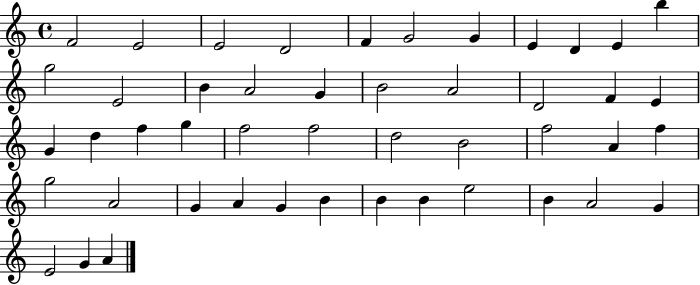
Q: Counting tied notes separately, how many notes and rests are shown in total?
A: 47